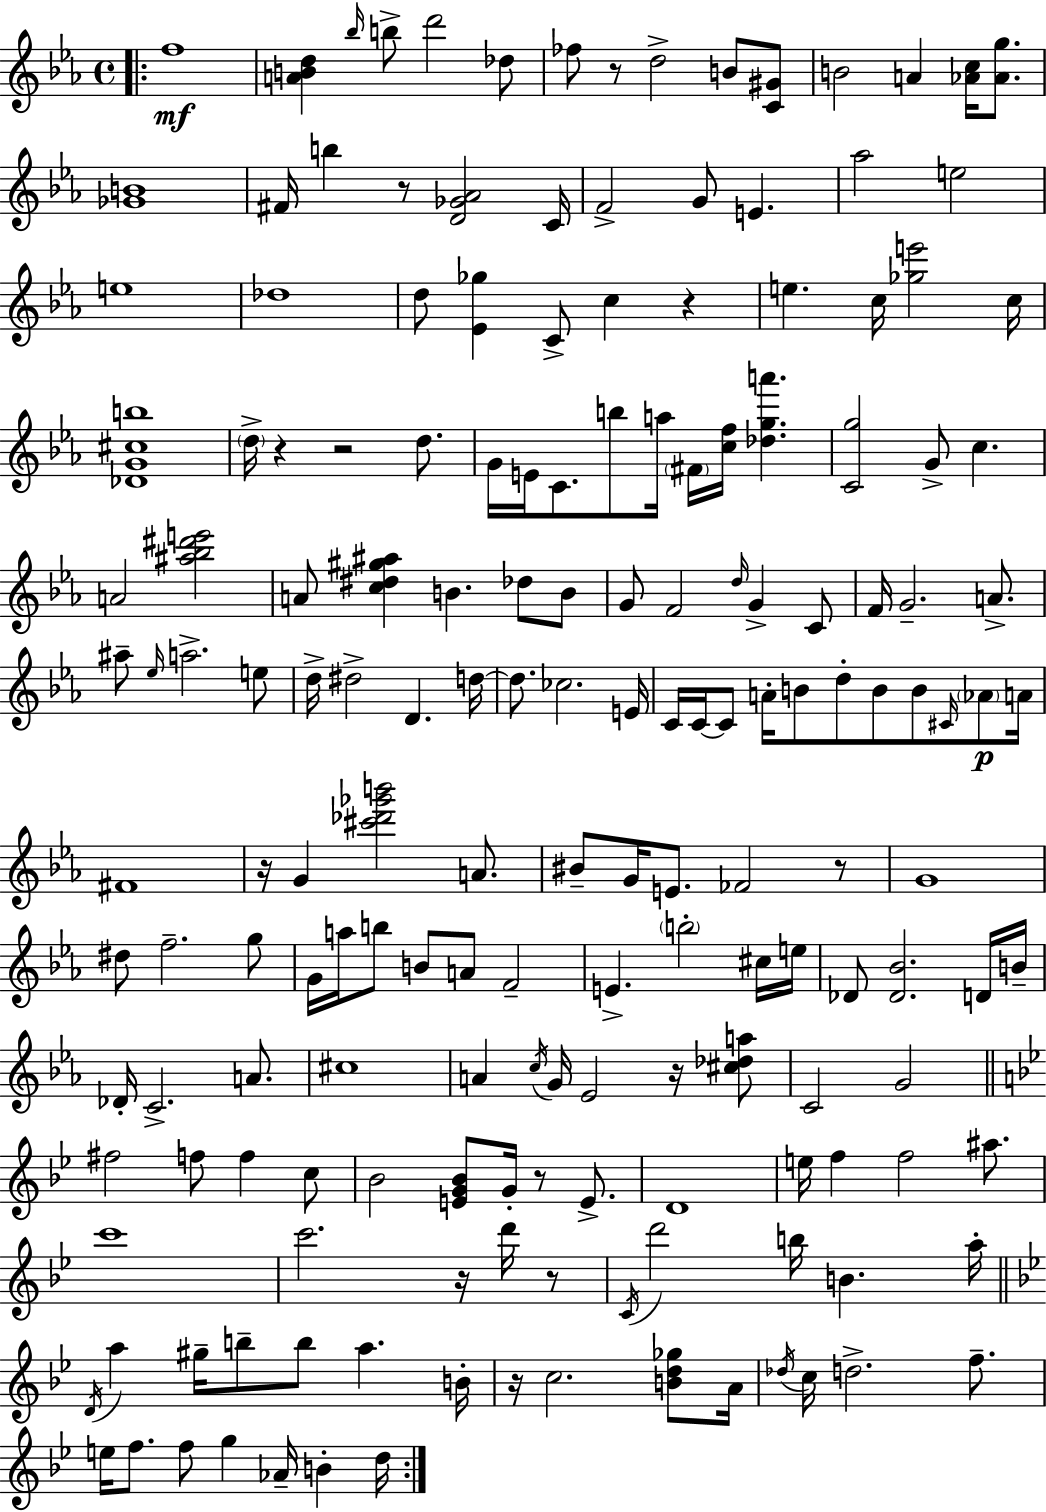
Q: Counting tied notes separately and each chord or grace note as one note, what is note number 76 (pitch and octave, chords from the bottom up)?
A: C4